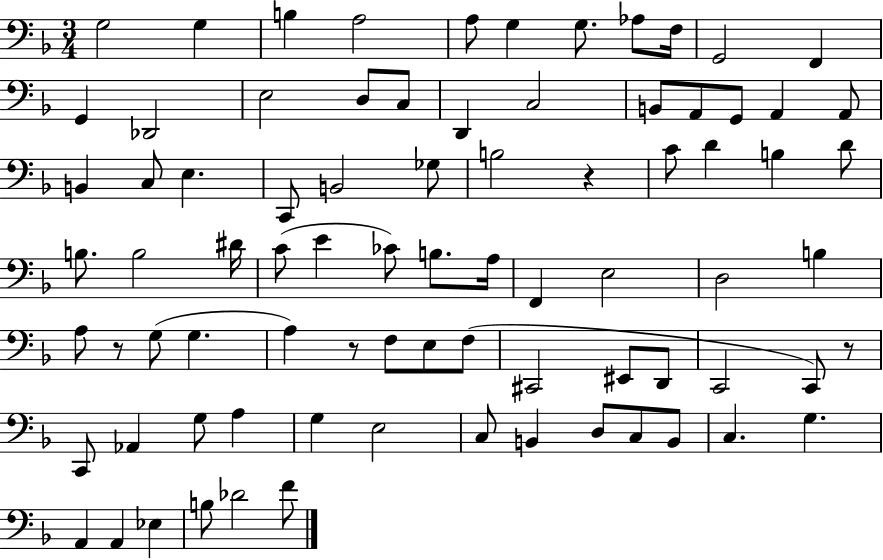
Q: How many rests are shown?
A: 4